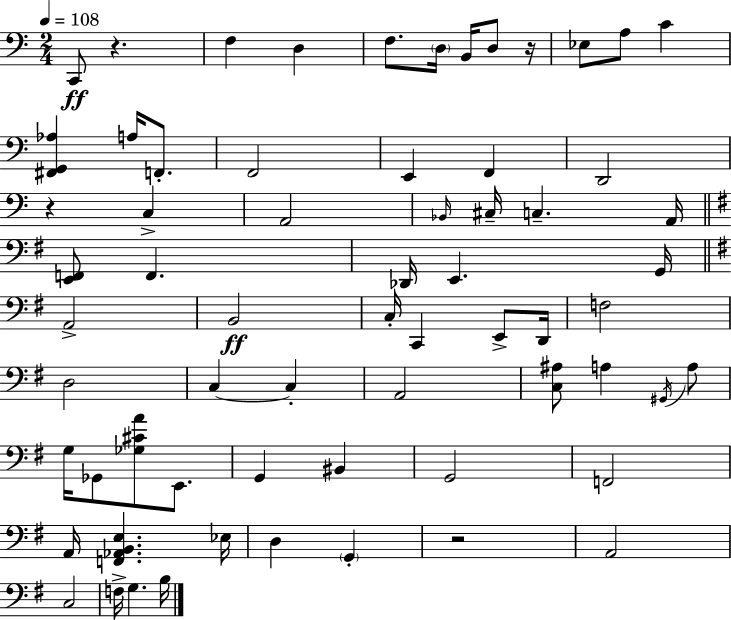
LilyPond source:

{
  \clef bass
  \numericTimeSignature
  \time 2/4
  \key a \minor
  \tempo 4 = 108
  c,8\ff r4. | f4 d4 | f8. \parenthesize d16 b,16 d8 r16 | ees8 a8 c'4 | \break <fis, g, aes>4 a16 f,8.-. | f,2 | e,4 f,4 | d,2 | \break r4 c4-> | a,2 | \grace { bes,16 } cis16-- c4.-- a,16 | \bar "||" \break \key e \minor <e, f,>8 f,4. | des,16 e,4. g,16 | \bar "||" \break \key g \major a,2-> | b,2\ff | c16-. c,4 e,8-> d,16 | f2 | \break d2 | c4~ c4-. | a,2 | <c ais>8 a4 \acciaccatura { gis,16 } a8 | \break g16 ges,8 <ges cis' a'>8 e,8. | g,4 bis,4 | g,2 | f,2 | \break a,16 <f, aes, b, e>4. ees16 | d4 \parenthesize g,4-. | r2 | a,2 | \break c2 | f16-> g4. b16 | \bar "|."
}